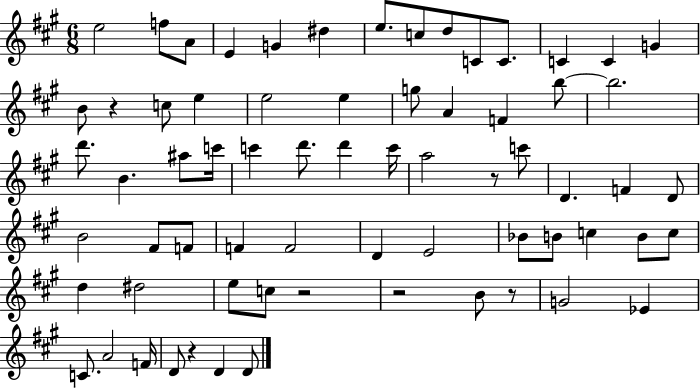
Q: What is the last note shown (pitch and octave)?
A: D4